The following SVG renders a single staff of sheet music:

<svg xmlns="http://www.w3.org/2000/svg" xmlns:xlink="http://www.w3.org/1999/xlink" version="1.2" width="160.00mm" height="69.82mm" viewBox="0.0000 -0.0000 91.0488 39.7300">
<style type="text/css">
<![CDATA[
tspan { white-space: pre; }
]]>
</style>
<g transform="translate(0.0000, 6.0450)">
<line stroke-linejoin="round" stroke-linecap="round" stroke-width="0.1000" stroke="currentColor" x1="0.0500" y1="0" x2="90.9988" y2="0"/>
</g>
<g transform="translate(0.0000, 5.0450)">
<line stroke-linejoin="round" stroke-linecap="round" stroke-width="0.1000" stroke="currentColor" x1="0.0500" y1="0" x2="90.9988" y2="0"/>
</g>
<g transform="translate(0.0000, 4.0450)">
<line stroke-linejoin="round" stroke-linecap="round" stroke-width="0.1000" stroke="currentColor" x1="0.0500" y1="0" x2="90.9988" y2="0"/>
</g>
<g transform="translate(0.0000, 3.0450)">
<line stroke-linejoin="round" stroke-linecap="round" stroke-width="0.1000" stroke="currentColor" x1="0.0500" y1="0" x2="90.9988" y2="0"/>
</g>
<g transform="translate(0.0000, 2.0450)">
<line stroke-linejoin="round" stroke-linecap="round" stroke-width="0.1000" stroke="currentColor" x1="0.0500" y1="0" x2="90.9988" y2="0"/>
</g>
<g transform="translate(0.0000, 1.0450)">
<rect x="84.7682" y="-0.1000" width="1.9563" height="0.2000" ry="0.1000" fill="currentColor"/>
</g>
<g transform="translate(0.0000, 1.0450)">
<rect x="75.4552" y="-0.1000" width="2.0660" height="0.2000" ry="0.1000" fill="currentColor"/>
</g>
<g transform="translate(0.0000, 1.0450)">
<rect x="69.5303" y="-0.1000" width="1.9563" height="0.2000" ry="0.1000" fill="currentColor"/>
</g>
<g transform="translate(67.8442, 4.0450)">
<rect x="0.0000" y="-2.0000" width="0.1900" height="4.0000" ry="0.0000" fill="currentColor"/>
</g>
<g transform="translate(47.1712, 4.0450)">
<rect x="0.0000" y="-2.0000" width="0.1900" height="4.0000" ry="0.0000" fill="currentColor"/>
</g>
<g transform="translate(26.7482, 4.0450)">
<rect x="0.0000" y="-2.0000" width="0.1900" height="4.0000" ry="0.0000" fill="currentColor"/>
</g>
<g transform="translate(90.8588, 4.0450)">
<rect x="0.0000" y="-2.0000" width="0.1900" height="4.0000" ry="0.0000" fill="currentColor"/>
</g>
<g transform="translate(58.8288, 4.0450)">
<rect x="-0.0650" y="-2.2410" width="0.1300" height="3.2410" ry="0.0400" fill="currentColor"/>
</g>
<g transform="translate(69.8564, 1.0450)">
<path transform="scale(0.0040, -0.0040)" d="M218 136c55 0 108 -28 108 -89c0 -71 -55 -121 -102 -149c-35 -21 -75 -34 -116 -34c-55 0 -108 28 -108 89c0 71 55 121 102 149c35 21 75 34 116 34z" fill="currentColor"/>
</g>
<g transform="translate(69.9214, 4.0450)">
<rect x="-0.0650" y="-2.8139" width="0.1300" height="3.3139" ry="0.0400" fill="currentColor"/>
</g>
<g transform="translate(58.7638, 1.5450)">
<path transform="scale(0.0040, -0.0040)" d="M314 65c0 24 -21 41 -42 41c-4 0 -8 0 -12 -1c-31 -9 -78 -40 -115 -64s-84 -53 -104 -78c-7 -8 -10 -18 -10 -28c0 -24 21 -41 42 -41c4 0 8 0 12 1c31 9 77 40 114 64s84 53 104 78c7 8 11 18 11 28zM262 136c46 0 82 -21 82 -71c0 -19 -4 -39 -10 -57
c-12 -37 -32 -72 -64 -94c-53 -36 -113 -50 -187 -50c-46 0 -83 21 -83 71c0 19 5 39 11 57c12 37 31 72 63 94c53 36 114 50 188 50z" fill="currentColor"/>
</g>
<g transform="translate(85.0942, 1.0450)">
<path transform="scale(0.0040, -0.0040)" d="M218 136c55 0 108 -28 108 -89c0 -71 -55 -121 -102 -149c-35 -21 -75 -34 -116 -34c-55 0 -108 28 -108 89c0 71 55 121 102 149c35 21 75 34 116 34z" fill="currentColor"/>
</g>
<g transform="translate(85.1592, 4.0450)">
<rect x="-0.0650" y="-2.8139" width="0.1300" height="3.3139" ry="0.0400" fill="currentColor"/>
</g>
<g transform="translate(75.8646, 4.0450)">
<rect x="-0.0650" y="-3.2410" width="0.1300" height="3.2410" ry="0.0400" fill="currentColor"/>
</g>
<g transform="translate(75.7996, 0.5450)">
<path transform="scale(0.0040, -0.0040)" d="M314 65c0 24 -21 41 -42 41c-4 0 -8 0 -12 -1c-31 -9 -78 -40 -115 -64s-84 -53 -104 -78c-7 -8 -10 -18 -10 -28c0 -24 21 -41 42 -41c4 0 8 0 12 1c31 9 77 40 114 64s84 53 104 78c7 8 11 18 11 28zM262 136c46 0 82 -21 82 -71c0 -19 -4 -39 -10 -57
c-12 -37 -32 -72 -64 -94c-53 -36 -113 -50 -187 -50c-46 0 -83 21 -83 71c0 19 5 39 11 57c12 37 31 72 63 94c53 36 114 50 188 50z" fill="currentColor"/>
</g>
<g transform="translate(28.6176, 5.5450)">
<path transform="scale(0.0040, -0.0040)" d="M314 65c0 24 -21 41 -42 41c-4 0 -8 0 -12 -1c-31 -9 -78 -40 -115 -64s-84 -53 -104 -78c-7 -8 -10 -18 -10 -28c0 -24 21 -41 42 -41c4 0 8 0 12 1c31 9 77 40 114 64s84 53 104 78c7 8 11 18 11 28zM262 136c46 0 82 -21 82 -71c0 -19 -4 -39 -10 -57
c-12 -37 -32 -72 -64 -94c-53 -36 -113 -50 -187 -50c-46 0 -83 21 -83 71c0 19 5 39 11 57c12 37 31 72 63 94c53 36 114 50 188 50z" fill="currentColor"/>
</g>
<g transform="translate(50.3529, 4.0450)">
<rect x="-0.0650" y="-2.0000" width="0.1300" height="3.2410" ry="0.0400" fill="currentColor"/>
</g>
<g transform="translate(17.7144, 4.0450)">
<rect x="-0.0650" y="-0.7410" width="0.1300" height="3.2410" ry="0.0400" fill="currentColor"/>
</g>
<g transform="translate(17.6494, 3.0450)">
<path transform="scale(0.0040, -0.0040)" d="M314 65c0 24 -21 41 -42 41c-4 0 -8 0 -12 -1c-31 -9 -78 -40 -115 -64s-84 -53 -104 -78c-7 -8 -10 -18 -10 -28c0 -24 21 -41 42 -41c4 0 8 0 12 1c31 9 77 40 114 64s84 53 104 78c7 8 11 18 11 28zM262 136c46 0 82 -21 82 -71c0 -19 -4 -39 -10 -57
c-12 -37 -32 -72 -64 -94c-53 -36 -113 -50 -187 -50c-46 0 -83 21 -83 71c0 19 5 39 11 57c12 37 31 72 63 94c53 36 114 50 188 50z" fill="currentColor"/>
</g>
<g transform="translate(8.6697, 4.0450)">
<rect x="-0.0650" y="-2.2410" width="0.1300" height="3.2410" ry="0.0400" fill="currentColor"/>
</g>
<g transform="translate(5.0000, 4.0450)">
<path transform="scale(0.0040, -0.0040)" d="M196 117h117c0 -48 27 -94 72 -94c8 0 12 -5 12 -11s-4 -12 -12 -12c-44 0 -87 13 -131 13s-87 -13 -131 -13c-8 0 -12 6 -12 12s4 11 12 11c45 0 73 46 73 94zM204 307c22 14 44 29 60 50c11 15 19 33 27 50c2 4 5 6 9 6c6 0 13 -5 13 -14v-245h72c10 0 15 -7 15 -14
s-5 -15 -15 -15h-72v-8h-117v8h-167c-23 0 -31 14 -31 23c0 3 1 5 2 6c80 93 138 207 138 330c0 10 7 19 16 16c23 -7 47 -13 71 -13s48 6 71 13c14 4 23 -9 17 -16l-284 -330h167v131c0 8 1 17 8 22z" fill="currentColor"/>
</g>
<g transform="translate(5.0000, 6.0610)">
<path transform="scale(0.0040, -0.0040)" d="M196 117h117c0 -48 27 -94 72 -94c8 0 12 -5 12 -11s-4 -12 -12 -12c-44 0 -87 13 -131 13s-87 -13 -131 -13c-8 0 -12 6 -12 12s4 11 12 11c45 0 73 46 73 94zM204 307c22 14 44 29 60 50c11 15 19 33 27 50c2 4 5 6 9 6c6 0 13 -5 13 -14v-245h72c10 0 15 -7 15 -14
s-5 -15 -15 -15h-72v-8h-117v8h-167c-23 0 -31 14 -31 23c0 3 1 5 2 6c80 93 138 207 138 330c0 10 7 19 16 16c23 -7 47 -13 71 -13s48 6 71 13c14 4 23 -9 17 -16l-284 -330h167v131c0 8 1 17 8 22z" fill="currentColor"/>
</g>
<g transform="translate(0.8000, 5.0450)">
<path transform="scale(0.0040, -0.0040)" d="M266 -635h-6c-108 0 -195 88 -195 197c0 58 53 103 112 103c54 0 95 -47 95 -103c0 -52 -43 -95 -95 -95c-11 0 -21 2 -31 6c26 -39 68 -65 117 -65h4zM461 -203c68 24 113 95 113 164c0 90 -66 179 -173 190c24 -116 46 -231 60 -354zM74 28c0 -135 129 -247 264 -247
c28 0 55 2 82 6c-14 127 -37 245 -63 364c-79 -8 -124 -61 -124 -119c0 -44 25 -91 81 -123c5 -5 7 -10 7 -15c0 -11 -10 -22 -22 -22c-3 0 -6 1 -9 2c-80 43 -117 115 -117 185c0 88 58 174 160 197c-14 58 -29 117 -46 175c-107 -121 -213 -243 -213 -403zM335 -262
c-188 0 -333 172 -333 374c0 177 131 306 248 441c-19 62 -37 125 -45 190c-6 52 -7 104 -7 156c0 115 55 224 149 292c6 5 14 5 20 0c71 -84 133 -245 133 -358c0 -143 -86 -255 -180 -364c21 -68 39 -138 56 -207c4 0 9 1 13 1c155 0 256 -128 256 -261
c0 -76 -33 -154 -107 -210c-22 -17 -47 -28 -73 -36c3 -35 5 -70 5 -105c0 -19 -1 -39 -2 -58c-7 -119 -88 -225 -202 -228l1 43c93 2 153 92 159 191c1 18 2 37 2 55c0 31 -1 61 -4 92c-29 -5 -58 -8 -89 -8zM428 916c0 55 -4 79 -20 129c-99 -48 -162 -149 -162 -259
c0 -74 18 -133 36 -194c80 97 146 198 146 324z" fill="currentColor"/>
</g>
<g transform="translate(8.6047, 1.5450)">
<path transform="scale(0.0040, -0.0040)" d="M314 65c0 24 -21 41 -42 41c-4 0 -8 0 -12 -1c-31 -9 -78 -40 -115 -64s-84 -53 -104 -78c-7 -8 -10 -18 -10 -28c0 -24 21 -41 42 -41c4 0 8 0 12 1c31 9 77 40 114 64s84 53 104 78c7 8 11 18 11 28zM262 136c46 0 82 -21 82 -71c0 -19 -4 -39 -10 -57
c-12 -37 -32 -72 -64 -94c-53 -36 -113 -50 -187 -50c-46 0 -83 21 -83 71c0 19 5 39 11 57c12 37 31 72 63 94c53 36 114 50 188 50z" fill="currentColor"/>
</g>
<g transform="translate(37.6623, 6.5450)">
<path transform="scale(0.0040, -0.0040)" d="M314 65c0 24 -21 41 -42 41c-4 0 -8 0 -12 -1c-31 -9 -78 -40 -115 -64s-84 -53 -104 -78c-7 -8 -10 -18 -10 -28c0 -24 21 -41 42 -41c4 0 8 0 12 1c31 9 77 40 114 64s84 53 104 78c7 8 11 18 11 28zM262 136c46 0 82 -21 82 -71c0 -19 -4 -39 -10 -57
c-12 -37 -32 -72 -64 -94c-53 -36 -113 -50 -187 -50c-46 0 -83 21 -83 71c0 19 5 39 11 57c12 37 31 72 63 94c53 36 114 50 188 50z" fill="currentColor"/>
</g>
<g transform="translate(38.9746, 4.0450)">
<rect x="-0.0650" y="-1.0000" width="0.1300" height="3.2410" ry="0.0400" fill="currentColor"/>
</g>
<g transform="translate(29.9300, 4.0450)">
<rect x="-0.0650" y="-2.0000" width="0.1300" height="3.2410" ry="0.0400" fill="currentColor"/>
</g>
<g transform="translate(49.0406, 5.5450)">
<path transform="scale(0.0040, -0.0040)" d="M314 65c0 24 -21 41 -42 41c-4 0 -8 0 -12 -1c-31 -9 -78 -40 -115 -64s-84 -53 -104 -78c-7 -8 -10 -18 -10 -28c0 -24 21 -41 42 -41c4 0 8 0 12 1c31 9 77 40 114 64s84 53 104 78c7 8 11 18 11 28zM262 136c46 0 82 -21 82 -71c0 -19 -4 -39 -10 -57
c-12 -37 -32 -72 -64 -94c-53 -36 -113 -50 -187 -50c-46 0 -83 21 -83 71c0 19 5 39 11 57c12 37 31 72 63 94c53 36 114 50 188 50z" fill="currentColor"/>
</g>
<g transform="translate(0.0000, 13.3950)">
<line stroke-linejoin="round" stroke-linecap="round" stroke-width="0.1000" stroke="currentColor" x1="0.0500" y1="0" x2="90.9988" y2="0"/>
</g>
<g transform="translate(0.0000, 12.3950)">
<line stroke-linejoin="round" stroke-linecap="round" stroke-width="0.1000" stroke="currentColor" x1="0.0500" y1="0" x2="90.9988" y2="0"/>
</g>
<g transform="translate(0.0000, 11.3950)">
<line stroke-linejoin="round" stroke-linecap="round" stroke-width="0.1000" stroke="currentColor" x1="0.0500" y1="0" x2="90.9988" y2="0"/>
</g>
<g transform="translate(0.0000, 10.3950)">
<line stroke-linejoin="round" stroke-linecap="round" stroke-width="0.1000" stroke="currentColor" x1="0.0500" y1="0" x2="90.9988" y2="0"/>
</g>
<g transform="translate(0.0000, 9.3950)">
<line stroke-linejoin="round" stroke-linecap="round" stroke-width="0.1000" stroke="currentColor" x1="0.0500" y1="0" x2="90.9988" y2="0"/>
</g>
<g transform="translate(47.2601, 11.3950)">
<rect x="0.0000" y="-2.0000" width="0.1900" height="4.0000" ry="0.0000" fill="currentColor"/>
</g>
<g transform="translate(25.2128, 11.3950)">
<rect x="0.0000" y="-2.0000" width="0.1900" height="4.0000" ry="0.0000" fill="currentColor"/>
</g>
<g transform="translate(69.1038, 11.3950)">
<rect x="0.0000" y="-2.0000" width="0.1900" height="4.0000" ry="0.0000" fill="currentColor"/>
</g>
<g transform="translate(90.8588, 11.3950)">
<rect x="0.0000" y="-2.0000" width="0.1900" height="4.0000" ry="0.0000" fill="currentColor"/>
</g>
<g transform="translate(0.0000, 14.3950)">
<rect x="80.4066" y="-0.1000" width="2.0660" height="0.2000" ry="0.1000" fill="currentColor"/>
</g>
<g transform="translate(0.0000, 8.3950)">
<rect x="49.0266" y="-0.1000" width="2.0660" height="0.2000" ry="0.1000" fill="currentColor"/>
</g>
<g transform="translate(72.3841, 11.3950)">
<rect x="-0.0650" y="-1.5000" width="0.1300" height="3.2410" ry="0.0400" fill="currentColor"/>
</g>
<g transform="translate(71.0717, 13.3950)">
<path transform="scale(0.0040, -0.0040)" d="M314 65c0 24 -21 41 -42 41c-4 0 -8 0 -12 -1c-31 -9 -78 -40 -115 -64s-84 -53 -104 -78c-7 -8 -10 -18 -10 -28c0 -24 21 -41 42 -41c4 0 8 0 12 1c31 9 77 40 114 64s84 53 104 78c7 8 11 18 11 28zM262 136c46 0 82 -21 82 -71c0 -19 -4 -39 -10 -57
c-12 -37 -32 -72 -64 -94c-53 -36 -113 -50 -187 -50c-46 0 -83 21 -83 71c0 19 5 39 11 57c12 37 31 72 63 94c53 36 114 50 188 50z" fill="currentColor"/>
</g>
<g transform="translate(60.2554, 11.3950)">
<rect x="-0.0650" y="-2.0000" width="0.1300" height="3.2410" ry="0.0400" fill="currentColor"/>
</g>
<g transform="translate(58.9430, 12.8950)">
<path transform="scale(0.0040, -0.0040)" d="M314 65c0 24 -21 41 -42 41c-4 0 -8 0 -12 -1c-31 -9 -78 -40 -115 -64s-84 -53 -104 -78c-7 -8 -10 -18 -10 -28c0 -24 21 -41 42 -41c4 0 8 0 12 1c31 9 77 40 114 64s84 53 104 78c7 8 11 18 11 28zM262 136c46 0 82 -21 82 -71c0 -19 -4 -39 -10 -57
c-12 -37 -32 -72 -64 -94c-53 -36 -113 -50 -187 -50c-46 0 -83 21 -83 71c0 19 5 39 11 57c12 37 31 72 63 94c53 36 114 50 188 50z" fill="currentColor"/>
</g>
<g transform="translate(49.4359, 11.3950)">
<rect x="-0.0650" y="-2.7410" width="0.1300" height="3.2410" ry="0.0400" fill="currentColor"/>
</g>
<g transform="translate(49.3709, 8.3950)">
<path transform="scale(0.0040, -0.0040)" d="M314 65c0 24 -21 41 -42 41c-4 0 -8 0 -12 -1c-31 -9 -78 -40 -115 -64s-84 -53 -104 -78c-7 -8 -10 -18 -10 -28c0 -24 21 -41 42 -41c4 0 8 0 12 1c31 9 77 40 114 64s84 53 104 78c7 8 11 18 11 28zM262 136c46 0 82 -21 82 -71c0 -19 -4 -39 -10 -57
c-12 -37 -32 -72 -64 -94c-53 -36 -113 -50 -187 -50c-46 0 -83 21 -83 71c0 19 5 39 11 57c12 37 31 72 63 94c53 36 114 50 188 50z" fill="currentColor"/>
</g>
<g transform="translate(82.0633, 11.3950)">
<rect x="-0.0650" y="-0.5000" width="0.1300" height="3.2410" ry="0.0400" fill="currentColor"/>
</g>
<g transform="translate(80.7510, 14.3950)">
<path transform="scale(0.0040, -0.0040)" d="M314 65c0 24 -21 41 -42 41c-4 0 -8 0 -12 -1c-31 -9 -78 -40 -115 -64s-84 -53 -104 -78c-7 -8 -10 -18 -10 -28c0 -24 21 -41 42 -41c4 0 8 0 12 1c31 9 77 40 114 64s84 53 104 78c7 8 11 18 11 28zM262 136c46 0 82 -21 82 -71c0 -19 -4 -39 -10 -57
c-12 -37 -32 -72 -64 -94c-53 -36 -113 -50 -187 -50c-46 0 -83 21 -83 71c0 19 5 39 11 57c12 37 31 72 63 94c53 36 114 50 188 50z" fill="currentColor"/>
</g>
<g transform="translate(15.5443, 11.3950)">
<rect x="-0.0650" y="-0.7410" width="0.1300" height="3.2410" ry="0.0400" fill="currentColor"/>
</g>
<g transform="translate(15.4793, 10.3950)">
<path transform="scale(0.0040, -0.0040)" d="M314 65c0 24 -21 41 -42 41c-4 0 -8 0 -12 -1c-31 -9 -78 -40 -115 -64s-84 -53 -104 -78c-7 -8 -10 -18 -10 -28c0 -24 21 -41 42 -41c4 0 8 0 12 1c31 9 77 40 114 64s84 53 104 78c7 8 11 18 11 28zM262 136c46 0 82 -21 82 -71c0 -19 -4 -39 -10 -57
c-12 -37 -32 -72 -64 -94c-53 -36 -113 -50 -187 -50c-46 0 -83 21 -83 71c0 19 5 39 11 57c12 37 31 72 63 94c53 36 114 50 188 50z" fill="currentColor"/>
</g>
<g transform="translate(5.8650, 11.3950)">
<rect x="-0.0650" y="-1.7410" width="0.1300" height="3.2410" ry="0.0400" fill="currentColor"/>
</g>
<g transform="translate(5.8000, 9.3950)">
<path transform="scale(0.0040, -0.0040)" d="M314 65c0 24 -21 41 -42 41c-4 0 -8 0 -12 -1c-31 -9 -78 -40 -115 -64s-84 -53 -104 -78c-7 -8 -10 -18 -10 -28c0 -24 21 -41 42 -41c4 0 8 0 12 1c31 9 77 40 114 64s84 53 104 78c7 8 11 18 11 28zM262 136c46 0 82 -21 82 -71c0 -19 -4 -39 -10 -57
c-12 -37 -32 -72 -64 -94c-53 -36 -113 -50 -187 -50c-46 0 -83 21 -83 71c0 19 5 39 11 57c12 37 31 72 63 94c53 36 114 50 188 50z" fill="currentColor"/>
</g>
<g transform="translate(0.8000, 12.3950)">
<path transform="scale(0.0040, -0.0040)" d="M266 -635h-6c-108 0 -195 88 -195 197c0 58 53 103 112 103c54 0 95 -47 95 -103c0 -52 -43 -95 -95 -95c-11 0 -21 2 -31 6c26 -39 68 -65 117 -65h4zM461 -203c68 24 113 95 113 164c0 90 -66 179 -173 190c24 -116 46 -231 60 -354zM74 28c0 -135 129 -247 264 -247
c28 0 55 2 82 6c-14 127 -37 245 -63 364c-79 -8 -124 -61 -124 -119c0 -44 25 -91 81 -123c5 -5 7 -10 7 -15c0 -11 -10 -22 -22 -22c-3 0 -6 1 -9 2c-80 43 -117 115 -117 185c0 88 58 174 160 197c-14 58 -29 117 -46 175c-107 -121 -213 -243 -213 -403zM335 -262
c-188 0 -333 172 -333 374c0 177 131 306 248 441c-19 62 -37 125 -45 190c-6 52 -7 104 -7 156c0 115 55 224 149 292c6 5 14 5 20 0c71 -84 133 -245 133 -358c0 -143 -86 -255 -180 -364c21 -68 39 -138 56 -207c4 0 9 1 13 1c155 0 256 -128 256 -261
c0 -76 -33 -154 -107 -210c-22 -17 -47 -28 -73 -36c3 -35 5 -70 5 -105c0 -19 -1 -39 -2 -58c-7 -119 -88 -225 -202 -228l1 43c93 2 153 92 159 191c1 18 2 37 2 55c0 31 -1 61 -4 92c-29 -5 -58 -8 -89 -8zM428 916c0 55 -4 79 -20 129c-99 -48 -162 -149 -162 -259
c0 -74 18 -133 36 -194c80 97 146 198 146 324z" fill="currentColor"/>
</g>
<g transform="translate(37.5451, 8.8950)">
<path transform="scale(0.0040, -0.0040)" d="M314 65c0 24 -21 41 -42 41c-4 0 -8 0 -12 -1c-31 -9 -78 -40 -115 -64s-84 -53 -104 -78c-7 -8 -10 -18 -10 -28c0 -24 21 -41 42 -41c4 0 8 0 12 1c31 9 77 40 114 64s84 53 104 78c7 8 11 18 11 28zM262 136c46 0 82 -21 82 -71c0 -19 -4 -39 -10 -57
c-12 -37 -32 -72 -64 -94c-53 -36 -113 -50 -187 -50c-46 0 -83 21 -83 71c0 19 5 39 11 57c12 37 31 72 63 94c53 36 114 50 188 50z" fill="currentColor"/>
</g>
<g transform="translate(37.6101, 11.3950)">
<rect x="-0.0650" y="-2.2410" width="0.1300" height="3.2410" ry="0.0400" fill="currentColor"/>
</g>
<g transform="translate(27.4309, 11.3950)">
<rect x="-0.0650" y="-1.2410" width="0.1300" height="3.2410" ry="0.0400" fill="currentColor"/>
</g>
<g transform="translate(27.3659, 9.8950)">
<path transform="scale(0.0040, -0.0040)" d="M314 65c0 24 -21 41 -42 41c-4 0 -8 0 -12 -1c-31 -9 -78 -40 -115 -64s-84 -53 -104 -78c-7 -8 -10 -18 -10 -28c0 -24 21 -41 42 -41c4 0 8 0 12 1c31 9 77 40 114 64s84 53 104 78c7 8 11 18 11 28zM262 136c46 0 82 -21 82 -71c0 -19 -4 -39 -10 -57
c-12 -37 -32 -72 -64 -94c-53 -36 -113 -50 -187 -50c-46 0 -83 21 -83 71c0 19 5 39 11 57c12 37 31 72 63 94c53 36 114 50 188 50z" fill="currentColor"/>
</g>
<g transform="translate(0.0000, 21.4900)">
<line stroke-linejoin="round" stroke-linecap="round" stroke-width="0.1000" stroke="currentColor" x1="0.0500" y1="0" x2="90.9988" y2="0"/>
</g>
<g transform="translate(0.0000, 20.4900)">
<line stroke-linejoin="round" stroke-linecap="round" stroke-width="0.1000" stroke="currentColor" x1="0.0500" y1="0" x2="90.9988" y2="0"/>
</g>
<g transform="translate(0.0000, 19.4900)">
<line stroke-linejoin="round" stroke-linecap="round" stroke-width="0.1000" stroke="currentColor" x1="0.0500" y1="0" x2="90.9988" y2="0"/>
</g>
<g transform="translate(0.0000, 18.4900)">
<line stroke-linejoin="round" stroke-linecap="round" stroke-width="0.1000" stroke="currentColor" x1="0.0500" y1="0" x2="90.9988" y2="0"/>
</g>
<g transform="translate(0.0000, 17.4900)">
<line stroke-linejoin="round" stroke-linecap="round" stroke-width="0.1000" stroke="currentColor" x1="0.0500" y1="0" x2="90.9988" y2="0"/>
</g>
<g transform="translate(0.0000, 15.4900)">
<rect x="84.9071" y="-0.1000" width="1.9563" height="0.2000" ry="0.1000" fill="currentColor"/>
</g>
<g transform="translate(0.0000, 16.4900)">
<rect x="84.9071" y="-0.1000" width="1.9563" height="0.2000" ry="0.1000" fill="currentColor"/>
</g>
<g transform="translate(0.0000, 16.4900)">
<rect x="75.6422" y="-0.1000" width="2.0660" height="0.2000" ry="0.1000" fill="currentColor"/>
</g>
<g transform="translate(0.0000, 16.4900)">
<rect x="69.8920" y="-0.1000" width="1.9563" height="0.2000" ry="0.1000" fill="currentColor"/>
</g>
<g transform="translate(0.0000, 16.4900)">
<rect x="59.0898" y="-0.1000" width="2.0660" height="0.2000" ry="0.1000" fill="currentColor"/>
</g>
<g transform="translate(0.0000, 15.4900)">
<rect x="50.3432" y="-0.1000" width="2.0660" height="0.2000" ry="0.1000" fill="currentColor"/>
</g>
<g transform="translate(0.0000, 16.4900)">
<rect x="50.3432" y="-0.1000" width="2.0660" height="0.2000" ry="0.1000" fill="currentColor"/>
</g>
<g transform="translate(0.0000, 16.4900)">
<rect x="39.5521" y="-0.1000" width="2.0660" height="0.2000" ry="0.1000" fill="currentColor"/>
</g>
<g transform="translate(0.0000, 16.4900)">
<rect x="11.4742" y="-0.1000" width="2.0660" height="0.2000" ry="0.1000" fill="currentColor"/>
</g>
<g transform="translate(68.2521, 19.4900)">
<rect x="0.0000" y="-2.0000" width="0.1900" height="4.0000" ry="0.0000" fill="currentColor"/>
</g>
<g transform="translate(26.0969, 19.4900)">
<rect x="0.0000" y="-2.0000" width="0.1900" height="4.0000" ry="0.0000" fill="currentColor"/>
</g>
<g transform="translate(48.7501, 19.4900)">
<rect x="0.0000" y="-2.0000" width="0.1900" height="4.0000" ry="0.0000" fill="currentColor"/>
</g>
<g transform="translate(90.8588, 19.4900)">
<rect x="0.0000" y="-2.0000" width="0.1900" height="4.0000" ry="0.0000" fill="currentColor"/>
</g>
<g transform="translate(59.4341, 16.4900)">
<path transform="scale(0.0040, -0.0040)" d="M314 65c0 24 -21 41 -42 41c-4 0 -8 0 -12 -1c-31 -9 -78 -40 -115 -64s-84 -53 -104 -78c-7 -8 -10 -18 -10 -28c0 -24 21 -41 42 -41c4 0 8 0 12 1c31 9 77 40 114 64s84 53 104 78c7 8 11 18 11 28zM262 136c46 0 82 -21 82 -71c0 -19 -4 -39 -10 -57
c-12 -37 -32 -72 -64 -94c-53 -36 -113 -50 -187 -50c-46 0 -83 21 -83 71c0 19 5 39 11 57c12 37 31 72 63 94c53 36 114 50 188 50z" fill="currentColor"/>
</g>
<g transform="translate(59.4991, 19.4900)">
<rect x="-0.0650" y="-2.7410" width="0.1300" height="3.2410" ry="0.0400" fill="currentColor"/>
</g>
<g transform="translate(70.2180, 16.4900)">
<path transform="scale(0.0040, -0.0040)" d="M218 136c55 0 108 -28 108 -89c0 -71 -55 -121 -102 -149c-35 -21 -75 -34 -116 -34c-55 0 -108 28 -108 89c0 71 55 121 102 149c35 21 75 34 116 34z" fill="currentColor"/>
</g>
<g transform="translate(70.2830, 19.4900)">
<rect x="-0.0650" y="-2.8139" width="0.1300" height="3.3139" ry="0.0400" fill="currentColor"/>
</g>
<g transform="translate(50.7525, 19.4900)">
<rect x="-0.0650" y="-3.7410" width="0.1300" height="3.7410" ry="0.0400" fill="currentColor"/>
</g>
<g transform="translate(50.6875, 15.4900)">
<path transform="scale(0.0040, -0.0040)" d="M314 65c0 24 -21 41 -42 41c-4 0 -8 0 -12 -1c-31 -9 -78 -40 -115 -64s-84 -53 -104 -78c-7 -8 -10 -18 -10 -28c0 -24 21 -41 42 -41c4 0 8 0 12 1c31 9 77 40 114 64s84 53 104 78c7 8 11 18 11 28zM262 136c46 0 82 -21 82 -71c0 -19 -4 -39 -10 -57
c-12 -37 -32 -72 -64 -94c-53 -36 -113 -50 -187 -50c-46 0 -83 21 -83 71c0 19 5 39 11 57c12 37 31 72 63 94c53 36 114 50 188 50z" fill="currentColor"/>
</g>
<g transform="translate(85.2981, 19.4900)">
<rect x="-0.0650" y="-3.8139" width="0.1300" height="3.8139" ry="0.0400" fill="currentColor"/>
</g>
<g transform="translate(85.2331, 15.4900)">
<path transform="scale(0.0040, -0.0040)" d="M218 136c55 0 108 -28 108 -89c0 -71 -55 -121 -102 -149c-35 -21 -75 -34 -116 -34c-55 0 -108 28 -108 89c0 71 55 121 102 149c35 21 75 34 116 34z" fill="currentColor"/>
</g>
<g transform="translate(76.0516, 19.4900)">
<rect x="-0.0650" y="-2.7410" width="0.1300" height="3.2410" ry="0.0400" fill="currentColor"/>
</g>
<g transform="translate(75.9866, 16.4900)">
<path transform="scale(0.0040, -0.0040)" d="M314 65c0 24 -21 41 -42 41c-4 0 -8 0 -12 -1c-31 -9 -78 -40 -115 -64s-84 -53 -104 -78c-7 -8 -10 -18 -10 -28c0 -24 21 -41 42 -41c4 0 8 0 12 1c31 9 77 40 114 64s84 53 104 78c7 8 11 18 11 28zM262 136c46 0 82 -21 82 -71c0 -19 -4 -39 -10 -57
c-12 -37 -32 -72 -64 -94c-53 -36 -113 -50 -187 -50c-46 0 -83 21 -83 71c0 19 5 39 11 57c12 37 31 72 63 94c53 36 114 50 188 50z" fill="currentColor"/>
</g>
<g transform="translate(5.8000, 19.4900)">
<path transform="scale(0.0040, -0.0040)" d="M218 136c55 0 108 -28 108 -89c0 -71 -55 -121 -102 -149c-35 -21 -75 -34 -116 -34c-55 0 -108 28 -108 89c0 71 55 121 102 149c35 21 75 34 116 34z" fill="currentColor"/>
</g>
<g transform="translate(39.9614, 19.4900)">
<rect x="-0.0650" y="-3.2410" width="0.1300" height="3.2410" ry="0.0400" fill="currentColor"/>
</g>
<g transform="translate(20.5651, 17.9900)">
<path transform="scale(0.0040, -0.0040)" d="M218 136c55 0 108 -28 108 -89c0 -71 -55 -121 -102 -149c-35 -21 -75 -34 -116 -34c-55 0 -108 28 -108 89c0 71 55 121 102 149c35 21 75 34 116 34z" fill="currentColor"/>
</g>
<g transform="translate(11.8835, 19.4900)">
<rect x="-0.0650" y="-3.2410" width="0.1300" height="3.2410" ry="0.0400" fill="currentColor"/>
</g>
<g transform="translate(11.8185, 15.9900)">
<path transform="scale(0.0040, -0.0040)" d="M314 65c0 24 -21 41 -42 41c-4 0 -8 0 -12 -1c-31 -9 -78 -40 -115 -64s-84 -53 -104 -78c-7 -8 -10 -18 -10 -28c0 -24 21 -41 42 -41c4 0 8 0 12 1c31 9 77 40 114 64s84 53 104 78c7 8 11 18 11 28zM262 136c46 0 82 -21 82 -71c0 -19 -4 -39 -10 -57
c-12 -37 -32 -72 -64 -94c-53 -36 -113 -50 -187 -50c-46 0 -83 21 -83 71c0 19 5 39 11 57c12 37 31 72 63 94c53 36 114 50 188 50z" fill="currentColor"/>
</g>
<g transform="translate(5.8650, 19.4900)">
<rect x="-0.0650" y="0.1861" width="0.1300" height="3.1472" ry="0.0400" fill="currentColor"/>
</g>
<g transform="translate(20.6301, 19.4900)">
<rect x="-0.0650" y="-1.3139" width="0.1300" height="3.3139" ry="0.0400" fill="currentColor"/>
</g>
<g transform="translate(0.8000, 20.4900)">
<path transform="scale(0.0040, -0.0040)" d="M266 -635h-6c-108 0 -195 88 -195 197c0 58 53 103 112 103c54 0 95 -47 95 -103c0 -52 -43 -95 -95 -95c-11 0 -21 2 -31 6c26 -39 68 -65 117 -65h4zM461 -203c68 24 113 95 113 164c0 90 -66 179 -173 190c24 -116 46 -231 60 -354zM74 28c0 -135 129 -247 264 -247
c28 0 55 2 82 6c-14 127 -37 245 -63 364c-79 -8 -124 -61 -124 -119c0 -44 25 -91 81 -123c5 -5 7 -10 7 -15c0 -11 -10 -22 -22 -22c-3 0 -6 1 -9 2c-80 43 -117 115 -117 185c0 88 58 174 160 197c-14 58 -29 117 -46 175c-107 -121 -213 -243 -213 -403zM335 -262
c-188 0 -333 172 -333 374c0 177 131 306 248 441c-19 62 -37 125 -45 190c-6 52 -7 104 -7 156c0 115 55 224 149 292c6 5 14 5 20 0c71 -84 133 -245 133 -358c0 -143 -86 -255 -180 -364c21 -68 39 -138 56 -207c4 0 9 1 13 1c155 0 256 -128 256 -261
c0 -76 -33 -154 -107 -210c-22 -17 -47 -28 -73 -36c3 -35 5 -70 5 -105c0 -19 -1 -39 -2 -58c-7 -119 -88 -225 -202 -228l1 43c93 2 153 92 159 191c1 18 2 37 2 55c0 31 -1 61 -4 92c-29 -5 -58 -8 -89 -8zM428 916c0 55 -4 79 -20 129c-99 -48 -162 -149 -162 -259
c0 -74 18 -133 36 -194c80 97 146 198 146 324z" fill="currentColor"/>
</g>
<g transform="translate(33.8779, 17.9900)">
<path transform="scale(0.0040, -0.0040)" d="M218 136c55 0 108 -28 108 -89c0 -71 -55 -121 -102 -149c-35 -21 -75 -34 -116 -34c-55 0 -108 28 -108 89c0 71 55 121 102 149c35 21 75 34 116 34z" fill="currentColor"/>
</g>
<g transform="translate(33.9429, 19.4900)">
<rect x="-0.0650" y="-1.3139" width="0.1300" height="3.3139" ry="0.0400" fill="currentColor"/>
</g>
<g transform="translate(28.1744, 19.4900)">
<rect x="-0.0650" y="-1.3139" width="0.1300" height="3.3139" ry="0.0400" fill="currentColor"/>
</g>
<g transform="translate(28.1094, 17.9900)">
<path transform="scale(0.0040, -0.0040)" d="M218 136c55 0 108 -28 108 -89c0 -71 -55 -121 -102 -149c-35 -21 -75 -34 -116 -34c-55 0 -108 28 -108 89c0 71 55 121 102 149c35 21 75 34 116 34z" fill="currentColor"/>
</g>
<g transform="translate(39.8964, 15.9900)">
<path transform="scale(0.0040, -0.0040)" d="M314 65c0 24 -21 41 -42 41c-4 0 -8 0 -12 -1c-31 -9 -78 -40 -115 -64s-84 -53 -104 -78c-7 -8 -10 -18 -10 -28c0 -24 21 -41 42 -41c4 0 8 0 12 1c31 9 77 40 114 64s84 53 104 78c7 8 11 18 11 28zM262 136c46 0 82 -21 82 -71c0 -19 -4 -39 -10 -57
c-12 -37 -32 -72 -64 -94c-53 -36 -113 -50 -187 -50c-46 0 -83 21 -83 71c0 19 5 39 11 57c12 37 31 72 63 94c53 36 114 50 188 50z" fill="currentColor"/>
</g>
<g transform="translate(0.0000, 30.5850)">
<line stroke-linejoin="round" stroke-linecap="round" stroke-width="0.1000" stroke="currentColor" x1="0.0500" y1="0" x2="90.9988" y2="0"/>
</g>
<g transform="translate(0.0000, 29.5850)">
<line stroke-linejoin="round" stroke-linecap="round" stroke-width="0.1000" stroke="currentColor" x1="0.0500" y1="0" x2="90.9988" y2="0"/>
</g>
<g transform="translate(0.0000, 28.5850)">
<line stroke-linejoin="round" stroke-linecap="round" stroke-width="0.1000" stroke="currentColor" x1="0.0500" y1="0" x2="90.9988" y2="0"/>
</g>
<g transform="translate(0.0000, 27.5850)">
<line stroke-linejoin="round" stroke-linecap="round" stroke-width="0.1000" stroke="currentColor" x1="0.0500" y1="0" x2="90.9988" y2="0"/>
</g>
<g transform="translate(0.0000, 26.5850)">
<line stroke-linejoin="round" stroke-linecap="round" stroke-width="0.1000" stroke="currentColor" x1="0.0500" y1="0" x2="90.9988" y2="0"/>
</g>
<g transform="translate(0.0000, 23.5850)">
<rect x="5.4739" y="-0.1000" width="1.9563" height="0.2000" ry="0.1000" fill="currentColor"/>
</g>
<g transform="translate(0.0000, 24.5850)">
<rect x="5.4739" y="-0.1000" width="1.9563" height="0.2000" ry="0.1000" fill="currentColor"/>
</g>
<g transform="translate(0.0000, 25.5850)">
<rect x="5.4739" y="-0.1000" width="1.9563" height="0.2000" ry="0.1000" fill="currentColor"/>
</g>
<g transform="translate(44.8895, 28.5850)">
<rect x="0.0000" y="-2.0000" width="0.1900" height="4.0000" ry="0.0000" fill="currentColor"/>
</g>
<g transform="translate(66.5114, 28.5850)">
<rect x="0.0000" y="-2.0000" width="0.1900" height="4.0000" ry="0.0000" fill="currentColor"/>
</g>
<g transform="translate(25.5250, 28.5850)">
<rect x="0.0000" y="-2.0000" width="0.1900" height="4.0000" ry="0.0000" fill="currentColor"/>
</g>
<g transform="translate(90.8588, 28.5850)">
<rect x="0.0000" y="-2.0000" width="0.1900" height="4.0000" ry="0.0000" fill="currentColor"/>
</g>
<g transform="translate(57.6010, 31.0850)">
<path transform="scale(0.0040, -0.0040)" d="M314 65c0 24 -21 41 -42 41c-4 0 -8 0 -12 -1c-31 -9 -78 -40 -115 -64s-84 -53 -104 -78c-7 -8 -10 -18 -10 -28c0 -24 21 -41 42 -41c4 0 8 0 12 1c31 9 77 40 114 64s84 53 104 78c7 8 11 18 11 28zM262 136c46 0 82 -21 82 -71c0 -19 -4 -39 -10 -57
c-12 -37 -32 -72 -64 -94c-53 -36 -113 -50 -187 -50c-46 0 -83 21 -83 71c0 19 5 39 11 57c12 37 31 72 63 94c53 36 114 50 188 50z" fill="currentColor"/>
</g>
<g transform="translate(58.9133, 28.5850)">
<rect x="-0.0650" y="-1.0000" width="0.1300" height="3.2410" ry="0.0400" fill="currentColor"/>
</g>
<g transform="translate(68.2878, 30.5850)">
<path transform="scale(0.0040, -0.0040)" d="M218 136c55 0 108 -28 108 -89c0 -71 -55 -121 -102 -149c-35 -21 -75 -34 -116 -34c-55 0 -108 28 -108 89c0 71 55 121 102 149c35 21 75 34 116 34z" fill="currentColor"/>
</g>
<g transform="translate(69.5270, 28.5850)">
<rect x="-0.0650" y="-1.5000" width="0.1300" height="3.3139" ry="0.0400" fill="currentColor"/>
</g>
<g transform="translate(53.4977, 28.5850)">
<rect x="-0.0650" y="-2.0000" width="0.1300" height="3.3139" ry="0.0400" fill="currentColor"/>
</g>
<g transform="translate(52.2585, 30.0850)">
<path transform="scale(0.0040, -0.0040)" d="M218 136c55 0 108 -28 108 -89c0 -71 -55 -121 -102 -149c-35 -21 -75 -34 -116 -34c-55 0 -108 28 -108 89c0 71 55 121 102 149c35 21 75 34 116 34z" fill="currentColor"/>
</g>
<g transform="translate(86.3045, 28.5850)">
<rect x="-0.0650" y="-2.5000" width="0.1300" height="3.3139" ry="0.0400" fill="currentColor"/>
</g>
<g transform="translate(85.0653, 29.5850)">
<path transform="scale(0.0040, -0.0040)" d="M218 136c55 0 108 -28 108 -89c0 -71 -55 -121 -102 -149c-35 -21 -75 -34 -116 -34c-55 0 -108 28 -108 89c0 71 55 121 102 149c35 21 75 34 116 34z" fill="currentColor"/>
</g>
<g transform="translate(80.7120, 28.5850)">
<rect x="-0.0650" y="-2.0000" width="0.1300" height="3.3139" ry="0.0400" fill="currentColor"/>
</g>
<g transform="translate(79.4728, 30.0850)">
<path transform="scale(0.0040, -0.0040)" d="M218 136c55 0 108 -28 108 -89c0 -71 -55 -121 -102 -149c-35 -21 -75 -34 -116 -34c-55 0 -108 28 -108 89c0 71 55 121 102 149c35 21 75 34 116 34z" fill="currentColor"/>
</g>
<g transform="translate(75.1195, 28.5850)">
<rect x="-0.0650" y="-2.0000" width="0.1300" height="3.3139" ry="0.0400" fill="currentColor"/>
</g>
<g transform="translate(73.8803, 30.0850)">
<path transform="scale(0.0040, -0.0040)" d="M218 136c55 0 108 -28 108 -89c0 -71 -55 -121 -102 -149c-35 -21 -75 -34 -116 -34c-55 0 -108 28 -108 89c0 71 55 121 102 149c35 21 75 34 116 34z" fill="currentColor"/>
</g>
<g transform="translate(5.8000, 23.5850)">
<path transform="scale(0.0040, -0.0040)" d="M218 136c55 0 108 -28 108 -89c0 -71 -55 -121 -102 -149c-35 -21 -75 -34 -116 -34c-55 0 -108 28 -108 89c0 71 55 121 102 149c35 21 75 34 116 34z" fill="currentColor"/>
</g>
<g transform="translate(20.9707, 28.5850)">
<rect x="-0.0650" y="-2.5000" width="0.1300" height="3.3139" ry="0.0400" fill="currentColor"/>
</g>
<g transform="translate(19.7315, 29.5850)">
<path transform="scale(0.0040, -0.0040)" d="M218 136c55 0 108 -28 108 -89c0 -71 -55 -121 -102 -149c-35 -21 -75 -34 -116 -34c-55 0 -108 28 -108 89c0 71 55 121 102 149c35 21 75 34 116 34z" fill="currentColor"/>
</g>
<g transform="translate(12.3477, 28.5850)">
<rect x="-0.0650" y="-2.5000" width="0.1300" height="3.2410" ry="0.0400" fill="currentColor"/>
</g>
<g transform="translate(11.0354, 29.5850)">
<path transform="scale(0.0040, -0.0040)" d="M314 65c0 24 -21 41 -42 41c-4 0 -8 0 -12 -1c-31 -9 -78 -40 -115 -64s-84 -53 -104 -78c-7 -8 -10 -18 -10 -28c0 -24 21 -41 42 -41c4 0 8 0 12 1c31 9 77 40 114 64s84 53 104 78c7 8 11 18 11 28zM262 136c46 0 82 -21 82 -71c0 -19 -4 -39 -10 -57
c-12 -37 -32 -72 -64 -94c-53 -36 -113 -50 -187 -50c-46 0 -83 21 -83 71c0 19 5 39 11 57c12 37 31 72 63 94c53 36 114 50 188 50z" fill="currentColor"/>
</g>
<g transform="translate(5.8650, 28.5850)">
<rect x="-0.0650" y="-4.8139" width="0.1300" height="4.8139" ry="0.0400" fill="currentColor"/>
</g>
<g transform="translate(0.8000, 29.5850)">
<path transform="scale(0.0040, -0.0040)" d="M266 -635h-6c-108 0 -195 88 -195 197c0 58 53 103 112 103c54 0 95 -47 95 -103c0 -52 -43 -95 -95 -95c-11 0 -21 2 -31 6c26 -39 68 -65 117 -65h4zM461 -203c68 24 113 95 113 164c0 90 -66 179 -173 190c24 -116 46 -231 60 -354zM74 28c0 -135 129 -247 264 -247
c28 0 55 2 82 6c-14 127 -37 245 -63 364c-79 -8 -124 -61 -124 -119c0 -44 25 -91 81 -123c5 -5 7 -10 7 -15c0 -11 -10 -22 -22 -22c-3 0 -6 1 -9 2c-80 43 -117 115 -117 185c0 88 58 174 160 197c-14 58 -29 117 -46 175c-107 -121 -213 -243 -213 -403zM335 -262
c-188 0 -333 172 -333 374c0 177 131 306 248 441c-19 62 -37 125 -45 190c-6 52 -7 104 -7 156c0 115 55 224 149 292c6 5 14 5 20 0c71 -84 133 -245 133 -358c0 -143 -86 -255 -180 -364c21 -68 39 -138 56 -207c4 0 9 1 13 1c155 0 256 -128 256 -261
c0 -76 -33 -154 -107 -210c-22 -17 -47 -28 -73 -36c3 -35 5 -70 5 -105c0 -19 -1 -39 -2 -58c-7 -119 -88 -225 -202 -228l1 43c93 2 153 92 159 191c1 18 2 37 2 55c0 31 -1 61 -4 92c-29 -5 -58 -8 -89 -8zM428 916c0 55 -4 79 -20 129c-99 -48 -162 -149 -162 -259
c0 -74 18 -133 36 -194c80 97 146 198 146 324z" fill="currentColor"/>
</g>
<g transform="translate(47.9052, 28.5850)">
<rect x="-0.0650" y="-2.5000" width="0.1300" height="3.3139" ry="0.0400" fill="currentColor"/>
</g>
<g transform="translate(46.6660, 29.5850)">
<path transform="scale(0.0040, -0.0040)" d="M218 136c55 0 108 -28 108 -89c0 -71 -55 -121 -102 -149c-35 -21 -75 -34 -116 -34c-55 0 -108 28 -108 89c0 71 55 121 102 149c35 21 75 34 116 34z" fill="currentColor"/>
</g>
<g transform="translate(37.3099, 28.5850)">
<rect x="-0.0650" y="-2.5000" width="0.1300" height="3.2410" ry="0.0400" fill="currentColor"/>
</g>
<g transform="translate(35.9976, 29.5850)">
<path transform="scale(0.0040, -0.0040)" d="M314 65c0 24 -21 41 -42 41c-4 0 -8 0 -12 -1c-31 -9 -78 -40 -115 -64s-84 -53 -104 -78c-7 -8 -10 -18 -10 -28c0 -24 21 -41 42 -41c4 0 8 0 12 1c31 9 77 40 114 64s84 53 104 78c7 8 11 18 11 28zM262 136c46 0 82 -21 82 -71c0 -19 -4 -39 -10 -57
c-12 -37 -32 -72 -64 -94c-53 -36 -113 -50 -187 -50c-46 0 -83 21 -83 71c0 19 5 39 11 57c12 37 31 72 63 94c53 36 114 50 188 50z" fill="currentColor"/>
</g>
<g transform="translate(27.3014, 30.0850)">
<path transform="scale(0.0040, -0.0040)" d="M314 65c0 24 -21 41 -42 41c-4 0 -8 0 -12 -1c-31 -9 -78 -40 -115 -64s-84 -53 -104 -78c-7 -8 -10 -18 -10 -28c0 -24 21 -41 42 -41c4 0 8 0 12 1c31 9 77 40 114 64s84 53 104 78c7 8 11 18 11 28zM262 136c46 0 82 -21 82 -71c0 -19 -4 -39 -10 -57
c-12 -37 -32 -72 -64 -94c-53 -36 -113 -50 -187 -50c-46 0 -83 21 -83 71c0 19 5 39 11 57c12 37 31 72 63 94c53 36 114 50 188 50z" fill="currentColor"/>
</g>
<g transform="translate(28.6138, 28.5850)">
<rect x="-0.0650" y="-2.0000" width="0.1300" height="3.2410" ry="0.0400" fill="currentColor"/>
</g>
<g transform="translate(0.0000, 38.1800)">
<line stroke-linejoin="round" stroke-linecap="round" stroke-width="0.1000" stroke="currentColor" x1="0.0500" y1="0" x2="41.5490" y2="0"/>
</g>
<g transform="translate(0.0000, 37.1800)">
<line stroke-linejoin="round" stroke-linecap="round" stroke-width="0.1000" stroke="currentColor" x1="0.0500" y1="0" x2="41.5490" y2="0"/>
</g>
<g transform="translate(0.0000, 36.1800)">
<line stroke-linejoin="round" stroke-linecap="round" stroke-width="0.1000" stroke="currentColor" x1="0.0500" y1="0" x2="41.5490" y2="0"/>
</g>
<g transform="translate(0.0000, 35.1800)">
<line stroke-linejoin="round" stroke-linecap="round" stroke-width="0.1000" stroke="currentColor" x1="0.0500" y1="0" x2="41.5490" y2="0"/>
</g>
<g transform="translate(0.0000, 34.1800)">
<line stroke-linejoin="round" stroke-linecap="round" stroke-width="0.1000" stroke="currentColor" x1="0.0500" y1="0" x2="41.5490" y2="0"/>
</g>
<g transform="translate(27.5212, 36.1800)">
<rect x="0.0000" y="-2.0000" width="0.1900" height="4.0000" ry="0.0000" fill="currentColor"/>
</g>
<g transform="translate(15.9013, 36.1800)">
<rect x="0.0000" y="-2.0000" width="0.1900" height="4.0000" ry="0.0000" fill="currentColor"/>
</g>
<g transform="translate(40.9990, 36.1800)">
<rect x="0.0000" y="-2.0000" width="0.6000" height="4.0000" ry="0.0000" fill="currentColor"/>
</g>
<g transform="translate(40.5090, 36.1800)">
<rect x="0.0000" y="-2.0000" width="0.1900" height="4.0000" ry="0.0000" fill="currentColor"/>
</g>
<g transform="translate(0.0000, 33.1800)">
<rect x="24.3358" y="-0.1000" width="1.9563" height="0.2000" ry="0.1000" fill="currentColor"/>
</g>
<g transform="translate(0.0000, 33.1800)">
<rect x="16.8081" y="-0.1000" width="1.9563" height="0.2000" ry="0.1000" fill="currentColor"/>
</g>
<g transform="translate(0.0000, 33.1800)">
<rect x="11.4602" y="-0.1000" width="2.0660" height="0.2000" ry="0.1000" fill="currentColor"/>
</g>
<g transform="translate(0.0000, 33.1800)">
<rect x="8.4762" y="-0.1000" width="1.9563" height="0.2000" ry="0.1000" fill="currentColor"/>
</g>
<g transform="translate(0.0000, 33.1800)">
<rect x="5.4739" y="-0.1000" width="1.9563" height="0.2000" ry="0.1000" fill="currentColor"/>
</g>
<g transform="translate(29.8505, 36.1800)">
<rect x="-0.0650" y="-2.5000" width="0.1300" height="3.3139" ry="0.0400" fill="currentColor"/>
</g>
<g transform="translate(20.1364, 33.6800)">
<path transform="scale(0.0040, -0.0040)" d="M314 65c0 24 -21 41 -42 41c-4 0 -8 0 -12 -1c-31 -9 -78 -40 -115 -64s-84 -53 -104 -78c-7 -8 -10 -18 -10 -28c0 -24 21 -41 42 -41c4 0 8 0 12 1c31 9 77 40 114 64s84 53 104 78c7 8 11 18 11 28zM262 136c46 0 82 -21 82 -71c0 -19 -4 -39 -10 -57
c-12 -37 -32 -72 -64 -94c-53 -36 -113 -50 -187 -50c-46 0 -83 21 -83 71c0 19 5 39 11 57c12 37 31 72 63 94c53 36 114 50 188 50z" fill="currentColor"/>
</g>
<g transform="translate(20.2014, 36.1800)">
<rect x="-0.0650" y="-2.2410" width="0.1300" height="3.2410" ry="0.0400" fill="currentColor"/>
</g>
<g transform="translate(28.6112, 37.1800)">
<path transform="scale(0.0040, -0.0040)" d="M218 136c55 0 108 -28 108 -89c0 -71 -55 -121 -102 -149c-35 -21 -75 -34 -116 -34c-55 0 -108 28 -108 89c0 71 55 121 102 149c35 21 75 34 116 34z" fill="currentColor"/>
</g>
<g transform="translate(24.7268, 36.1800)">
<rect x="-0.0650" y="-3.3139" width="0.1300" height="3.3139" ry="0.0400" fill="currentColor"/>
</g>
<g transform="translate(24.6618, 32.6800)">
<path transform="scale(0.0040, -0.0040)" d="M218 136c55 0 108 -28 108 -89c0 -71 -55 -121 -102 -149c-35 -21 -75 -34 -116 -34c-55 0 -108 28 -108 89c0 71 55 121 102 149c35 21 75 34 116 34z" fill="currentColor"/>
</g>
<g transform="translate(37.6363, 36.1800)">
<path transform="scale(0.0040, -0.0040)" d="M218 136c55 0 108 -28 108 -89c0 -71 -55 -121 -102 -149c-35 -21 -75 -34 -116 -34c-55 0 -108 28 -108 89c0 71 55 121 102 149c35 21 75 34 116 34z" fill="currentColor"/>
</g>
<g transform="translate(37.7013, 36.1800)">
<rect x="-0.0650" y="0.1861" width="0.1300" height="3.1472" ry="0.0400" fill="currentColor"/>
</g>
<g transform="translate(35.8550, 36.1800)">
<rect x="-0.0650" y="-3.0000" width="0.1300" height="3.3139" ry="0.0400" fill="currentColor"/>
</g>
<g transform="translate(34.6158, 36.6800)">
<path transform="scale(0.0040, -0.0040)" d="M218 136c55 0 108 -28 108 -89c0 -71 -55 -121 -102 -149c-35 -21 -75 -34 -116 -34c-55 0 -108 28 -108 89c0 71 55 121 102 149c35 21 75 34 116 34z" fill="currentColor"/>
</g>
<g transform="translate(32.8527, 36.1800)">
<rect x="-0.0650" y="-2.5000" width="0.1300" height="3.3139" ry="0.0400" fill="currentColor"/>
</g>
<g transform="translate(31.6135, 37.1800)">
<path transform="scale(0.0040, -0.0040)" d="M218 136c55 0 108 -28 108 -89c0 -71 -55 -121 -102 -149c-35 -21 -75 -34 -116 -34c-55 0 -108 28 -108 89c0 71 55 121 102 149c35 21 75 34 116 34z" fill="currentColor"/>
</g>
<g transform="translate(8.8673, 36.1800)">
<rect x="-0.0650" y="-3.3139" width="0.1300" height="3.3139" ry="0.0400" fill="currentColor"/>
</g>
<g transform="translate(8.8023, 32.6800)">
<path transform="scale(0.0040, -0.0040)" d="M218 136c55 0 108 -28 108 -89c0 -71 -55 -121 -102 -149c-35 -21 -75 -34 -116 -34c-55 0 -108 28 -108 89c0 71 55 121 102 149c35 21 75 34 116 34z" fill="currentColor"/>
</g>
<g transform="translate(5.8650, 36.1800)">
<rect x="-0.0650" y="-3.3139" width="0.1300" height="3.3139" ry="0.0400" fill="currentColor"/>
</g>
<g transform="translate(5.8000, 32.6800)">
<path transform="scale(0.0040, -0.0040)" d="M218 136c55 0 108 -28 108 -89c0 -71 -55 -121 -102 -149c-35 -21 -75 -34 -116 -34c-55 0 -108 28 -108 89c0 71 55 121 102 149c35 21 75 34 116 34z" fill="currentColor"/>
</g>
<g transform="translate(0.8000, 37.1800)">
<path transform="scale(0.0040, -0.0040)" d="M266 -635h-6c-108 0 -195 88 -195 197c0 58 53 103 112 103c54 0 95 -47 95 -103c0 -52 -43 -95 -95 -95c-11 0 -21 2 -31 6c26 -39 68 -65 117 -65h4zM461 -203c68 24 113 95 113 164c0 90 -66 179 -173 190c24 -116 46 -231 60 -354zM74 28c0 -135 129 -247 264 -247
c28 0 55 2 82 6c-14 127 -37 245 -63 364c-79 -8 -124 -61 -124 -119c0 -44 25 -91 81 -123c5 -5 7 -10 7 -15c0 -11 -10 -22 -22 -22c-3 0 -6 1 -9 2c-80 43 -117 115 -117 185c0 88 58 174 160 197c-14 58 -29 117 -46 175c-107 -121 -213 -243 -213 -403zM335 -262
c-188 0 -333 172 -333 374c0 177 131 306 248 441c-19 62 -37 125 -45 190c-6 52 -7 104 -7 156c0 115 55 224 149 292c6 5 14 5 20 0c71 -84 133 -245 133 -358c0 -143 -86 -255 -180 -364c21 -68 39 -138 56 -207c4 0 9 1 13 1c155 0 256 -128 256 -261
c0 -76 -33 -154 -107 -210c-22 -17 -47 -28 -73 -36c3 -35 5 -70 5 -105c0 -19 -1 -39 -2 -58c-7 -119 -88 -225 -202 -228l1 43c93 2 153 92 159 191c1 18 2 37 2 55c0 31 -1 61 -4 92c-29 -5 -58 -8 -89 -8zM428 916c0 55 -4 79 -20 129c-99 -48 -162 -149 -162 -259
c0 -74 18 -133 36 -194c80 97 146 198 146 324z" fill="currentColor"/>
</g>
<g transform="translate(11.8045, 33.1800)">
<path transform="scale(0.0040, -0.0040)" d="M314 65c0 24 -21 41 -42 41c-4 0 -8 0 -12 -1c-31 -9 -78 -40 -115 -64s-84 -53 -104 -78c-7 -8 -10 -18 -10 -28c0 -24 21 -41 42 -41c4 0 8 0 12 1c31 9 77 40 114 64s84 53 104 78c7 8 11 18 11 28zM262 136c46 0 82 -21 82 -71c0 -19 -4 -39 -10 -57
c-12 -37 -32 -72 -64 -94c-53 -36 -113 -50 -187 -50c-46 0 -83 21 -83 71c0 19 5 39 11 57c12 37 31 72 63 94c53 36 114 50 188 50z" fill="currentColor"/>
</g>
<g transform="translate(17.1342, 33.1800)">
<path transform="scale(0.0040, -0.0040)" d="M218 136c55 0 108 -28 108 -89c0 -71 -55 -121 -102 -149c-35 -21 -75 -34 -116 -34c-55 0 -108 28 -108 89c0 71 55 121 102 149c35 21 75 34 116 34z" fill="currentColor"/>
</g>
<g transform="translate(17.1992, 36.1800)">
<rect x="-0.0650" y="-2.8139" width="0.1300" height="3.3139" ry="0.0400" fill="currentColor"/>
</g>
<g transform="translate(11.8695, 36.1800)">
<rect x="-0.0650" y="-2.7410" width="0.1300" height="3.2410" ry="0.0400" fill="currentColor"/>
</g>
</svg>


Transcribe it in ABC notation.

X:1
T:
M:4/4
L:1/8
K:C
g4 d4 | F4 D4 | F4 g4 | a2 b4 a2 |
f4 d4 | e4 g4 | a4 F4 | E4 C4 |
B2 b4 e2 | e2 e2 b4 | c'4 a4 | a2 a4 c'2 |
e'2 G4 G2 | F4 G4 | G2 F2 D4 | E2 F2 F2 G2 |
b2 b2 a4 | a2 g4 b2 | G2 G2 A2 B2 |]